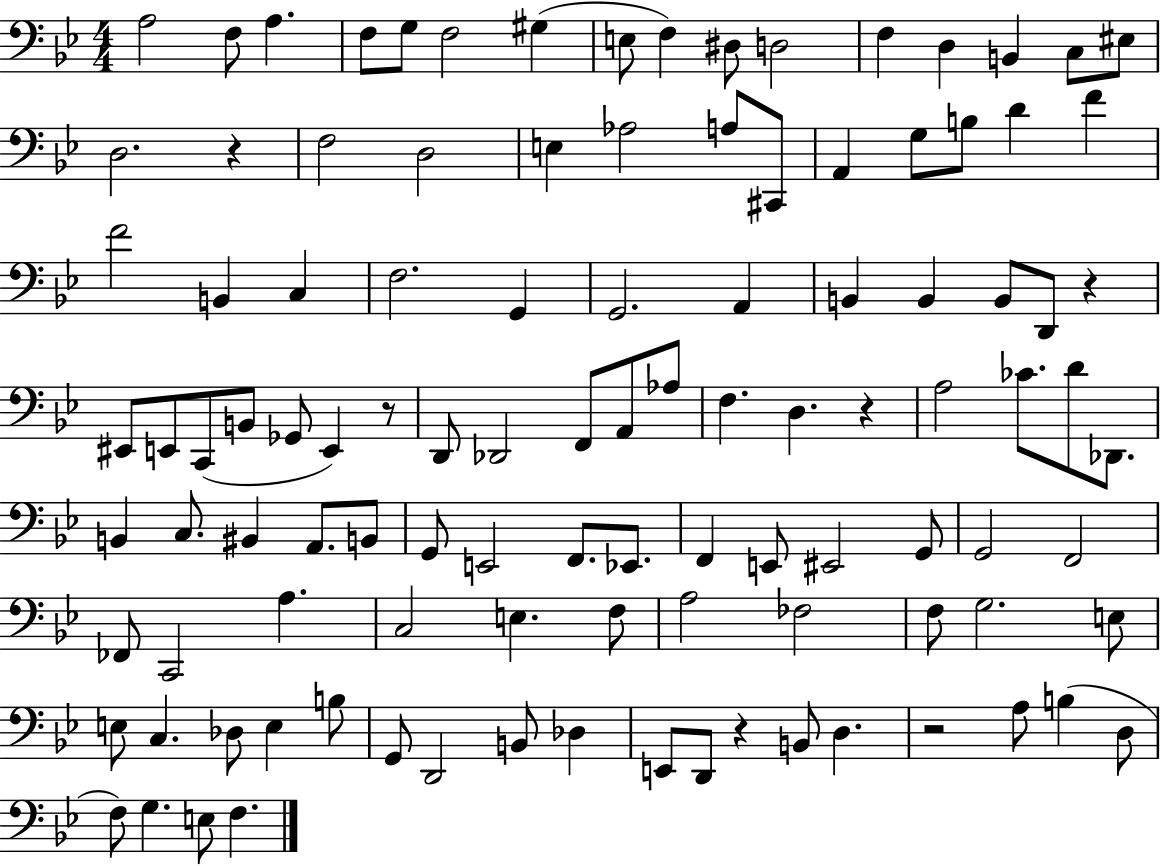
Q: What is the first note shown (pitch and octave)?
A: A3